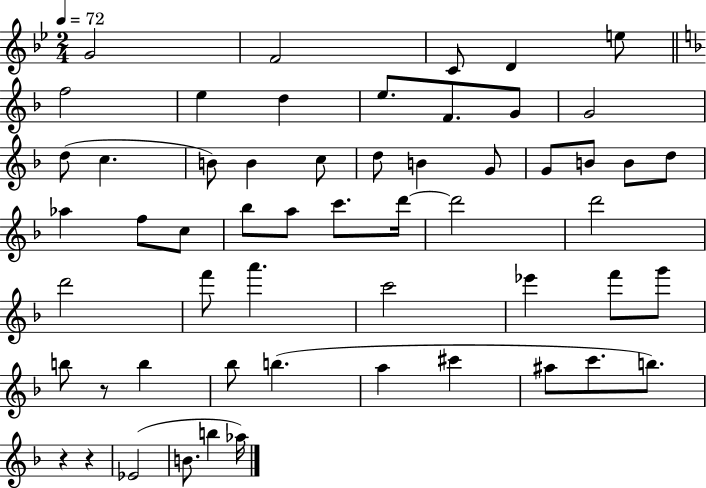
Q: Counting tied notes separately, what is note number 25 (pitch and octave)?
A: Ab5